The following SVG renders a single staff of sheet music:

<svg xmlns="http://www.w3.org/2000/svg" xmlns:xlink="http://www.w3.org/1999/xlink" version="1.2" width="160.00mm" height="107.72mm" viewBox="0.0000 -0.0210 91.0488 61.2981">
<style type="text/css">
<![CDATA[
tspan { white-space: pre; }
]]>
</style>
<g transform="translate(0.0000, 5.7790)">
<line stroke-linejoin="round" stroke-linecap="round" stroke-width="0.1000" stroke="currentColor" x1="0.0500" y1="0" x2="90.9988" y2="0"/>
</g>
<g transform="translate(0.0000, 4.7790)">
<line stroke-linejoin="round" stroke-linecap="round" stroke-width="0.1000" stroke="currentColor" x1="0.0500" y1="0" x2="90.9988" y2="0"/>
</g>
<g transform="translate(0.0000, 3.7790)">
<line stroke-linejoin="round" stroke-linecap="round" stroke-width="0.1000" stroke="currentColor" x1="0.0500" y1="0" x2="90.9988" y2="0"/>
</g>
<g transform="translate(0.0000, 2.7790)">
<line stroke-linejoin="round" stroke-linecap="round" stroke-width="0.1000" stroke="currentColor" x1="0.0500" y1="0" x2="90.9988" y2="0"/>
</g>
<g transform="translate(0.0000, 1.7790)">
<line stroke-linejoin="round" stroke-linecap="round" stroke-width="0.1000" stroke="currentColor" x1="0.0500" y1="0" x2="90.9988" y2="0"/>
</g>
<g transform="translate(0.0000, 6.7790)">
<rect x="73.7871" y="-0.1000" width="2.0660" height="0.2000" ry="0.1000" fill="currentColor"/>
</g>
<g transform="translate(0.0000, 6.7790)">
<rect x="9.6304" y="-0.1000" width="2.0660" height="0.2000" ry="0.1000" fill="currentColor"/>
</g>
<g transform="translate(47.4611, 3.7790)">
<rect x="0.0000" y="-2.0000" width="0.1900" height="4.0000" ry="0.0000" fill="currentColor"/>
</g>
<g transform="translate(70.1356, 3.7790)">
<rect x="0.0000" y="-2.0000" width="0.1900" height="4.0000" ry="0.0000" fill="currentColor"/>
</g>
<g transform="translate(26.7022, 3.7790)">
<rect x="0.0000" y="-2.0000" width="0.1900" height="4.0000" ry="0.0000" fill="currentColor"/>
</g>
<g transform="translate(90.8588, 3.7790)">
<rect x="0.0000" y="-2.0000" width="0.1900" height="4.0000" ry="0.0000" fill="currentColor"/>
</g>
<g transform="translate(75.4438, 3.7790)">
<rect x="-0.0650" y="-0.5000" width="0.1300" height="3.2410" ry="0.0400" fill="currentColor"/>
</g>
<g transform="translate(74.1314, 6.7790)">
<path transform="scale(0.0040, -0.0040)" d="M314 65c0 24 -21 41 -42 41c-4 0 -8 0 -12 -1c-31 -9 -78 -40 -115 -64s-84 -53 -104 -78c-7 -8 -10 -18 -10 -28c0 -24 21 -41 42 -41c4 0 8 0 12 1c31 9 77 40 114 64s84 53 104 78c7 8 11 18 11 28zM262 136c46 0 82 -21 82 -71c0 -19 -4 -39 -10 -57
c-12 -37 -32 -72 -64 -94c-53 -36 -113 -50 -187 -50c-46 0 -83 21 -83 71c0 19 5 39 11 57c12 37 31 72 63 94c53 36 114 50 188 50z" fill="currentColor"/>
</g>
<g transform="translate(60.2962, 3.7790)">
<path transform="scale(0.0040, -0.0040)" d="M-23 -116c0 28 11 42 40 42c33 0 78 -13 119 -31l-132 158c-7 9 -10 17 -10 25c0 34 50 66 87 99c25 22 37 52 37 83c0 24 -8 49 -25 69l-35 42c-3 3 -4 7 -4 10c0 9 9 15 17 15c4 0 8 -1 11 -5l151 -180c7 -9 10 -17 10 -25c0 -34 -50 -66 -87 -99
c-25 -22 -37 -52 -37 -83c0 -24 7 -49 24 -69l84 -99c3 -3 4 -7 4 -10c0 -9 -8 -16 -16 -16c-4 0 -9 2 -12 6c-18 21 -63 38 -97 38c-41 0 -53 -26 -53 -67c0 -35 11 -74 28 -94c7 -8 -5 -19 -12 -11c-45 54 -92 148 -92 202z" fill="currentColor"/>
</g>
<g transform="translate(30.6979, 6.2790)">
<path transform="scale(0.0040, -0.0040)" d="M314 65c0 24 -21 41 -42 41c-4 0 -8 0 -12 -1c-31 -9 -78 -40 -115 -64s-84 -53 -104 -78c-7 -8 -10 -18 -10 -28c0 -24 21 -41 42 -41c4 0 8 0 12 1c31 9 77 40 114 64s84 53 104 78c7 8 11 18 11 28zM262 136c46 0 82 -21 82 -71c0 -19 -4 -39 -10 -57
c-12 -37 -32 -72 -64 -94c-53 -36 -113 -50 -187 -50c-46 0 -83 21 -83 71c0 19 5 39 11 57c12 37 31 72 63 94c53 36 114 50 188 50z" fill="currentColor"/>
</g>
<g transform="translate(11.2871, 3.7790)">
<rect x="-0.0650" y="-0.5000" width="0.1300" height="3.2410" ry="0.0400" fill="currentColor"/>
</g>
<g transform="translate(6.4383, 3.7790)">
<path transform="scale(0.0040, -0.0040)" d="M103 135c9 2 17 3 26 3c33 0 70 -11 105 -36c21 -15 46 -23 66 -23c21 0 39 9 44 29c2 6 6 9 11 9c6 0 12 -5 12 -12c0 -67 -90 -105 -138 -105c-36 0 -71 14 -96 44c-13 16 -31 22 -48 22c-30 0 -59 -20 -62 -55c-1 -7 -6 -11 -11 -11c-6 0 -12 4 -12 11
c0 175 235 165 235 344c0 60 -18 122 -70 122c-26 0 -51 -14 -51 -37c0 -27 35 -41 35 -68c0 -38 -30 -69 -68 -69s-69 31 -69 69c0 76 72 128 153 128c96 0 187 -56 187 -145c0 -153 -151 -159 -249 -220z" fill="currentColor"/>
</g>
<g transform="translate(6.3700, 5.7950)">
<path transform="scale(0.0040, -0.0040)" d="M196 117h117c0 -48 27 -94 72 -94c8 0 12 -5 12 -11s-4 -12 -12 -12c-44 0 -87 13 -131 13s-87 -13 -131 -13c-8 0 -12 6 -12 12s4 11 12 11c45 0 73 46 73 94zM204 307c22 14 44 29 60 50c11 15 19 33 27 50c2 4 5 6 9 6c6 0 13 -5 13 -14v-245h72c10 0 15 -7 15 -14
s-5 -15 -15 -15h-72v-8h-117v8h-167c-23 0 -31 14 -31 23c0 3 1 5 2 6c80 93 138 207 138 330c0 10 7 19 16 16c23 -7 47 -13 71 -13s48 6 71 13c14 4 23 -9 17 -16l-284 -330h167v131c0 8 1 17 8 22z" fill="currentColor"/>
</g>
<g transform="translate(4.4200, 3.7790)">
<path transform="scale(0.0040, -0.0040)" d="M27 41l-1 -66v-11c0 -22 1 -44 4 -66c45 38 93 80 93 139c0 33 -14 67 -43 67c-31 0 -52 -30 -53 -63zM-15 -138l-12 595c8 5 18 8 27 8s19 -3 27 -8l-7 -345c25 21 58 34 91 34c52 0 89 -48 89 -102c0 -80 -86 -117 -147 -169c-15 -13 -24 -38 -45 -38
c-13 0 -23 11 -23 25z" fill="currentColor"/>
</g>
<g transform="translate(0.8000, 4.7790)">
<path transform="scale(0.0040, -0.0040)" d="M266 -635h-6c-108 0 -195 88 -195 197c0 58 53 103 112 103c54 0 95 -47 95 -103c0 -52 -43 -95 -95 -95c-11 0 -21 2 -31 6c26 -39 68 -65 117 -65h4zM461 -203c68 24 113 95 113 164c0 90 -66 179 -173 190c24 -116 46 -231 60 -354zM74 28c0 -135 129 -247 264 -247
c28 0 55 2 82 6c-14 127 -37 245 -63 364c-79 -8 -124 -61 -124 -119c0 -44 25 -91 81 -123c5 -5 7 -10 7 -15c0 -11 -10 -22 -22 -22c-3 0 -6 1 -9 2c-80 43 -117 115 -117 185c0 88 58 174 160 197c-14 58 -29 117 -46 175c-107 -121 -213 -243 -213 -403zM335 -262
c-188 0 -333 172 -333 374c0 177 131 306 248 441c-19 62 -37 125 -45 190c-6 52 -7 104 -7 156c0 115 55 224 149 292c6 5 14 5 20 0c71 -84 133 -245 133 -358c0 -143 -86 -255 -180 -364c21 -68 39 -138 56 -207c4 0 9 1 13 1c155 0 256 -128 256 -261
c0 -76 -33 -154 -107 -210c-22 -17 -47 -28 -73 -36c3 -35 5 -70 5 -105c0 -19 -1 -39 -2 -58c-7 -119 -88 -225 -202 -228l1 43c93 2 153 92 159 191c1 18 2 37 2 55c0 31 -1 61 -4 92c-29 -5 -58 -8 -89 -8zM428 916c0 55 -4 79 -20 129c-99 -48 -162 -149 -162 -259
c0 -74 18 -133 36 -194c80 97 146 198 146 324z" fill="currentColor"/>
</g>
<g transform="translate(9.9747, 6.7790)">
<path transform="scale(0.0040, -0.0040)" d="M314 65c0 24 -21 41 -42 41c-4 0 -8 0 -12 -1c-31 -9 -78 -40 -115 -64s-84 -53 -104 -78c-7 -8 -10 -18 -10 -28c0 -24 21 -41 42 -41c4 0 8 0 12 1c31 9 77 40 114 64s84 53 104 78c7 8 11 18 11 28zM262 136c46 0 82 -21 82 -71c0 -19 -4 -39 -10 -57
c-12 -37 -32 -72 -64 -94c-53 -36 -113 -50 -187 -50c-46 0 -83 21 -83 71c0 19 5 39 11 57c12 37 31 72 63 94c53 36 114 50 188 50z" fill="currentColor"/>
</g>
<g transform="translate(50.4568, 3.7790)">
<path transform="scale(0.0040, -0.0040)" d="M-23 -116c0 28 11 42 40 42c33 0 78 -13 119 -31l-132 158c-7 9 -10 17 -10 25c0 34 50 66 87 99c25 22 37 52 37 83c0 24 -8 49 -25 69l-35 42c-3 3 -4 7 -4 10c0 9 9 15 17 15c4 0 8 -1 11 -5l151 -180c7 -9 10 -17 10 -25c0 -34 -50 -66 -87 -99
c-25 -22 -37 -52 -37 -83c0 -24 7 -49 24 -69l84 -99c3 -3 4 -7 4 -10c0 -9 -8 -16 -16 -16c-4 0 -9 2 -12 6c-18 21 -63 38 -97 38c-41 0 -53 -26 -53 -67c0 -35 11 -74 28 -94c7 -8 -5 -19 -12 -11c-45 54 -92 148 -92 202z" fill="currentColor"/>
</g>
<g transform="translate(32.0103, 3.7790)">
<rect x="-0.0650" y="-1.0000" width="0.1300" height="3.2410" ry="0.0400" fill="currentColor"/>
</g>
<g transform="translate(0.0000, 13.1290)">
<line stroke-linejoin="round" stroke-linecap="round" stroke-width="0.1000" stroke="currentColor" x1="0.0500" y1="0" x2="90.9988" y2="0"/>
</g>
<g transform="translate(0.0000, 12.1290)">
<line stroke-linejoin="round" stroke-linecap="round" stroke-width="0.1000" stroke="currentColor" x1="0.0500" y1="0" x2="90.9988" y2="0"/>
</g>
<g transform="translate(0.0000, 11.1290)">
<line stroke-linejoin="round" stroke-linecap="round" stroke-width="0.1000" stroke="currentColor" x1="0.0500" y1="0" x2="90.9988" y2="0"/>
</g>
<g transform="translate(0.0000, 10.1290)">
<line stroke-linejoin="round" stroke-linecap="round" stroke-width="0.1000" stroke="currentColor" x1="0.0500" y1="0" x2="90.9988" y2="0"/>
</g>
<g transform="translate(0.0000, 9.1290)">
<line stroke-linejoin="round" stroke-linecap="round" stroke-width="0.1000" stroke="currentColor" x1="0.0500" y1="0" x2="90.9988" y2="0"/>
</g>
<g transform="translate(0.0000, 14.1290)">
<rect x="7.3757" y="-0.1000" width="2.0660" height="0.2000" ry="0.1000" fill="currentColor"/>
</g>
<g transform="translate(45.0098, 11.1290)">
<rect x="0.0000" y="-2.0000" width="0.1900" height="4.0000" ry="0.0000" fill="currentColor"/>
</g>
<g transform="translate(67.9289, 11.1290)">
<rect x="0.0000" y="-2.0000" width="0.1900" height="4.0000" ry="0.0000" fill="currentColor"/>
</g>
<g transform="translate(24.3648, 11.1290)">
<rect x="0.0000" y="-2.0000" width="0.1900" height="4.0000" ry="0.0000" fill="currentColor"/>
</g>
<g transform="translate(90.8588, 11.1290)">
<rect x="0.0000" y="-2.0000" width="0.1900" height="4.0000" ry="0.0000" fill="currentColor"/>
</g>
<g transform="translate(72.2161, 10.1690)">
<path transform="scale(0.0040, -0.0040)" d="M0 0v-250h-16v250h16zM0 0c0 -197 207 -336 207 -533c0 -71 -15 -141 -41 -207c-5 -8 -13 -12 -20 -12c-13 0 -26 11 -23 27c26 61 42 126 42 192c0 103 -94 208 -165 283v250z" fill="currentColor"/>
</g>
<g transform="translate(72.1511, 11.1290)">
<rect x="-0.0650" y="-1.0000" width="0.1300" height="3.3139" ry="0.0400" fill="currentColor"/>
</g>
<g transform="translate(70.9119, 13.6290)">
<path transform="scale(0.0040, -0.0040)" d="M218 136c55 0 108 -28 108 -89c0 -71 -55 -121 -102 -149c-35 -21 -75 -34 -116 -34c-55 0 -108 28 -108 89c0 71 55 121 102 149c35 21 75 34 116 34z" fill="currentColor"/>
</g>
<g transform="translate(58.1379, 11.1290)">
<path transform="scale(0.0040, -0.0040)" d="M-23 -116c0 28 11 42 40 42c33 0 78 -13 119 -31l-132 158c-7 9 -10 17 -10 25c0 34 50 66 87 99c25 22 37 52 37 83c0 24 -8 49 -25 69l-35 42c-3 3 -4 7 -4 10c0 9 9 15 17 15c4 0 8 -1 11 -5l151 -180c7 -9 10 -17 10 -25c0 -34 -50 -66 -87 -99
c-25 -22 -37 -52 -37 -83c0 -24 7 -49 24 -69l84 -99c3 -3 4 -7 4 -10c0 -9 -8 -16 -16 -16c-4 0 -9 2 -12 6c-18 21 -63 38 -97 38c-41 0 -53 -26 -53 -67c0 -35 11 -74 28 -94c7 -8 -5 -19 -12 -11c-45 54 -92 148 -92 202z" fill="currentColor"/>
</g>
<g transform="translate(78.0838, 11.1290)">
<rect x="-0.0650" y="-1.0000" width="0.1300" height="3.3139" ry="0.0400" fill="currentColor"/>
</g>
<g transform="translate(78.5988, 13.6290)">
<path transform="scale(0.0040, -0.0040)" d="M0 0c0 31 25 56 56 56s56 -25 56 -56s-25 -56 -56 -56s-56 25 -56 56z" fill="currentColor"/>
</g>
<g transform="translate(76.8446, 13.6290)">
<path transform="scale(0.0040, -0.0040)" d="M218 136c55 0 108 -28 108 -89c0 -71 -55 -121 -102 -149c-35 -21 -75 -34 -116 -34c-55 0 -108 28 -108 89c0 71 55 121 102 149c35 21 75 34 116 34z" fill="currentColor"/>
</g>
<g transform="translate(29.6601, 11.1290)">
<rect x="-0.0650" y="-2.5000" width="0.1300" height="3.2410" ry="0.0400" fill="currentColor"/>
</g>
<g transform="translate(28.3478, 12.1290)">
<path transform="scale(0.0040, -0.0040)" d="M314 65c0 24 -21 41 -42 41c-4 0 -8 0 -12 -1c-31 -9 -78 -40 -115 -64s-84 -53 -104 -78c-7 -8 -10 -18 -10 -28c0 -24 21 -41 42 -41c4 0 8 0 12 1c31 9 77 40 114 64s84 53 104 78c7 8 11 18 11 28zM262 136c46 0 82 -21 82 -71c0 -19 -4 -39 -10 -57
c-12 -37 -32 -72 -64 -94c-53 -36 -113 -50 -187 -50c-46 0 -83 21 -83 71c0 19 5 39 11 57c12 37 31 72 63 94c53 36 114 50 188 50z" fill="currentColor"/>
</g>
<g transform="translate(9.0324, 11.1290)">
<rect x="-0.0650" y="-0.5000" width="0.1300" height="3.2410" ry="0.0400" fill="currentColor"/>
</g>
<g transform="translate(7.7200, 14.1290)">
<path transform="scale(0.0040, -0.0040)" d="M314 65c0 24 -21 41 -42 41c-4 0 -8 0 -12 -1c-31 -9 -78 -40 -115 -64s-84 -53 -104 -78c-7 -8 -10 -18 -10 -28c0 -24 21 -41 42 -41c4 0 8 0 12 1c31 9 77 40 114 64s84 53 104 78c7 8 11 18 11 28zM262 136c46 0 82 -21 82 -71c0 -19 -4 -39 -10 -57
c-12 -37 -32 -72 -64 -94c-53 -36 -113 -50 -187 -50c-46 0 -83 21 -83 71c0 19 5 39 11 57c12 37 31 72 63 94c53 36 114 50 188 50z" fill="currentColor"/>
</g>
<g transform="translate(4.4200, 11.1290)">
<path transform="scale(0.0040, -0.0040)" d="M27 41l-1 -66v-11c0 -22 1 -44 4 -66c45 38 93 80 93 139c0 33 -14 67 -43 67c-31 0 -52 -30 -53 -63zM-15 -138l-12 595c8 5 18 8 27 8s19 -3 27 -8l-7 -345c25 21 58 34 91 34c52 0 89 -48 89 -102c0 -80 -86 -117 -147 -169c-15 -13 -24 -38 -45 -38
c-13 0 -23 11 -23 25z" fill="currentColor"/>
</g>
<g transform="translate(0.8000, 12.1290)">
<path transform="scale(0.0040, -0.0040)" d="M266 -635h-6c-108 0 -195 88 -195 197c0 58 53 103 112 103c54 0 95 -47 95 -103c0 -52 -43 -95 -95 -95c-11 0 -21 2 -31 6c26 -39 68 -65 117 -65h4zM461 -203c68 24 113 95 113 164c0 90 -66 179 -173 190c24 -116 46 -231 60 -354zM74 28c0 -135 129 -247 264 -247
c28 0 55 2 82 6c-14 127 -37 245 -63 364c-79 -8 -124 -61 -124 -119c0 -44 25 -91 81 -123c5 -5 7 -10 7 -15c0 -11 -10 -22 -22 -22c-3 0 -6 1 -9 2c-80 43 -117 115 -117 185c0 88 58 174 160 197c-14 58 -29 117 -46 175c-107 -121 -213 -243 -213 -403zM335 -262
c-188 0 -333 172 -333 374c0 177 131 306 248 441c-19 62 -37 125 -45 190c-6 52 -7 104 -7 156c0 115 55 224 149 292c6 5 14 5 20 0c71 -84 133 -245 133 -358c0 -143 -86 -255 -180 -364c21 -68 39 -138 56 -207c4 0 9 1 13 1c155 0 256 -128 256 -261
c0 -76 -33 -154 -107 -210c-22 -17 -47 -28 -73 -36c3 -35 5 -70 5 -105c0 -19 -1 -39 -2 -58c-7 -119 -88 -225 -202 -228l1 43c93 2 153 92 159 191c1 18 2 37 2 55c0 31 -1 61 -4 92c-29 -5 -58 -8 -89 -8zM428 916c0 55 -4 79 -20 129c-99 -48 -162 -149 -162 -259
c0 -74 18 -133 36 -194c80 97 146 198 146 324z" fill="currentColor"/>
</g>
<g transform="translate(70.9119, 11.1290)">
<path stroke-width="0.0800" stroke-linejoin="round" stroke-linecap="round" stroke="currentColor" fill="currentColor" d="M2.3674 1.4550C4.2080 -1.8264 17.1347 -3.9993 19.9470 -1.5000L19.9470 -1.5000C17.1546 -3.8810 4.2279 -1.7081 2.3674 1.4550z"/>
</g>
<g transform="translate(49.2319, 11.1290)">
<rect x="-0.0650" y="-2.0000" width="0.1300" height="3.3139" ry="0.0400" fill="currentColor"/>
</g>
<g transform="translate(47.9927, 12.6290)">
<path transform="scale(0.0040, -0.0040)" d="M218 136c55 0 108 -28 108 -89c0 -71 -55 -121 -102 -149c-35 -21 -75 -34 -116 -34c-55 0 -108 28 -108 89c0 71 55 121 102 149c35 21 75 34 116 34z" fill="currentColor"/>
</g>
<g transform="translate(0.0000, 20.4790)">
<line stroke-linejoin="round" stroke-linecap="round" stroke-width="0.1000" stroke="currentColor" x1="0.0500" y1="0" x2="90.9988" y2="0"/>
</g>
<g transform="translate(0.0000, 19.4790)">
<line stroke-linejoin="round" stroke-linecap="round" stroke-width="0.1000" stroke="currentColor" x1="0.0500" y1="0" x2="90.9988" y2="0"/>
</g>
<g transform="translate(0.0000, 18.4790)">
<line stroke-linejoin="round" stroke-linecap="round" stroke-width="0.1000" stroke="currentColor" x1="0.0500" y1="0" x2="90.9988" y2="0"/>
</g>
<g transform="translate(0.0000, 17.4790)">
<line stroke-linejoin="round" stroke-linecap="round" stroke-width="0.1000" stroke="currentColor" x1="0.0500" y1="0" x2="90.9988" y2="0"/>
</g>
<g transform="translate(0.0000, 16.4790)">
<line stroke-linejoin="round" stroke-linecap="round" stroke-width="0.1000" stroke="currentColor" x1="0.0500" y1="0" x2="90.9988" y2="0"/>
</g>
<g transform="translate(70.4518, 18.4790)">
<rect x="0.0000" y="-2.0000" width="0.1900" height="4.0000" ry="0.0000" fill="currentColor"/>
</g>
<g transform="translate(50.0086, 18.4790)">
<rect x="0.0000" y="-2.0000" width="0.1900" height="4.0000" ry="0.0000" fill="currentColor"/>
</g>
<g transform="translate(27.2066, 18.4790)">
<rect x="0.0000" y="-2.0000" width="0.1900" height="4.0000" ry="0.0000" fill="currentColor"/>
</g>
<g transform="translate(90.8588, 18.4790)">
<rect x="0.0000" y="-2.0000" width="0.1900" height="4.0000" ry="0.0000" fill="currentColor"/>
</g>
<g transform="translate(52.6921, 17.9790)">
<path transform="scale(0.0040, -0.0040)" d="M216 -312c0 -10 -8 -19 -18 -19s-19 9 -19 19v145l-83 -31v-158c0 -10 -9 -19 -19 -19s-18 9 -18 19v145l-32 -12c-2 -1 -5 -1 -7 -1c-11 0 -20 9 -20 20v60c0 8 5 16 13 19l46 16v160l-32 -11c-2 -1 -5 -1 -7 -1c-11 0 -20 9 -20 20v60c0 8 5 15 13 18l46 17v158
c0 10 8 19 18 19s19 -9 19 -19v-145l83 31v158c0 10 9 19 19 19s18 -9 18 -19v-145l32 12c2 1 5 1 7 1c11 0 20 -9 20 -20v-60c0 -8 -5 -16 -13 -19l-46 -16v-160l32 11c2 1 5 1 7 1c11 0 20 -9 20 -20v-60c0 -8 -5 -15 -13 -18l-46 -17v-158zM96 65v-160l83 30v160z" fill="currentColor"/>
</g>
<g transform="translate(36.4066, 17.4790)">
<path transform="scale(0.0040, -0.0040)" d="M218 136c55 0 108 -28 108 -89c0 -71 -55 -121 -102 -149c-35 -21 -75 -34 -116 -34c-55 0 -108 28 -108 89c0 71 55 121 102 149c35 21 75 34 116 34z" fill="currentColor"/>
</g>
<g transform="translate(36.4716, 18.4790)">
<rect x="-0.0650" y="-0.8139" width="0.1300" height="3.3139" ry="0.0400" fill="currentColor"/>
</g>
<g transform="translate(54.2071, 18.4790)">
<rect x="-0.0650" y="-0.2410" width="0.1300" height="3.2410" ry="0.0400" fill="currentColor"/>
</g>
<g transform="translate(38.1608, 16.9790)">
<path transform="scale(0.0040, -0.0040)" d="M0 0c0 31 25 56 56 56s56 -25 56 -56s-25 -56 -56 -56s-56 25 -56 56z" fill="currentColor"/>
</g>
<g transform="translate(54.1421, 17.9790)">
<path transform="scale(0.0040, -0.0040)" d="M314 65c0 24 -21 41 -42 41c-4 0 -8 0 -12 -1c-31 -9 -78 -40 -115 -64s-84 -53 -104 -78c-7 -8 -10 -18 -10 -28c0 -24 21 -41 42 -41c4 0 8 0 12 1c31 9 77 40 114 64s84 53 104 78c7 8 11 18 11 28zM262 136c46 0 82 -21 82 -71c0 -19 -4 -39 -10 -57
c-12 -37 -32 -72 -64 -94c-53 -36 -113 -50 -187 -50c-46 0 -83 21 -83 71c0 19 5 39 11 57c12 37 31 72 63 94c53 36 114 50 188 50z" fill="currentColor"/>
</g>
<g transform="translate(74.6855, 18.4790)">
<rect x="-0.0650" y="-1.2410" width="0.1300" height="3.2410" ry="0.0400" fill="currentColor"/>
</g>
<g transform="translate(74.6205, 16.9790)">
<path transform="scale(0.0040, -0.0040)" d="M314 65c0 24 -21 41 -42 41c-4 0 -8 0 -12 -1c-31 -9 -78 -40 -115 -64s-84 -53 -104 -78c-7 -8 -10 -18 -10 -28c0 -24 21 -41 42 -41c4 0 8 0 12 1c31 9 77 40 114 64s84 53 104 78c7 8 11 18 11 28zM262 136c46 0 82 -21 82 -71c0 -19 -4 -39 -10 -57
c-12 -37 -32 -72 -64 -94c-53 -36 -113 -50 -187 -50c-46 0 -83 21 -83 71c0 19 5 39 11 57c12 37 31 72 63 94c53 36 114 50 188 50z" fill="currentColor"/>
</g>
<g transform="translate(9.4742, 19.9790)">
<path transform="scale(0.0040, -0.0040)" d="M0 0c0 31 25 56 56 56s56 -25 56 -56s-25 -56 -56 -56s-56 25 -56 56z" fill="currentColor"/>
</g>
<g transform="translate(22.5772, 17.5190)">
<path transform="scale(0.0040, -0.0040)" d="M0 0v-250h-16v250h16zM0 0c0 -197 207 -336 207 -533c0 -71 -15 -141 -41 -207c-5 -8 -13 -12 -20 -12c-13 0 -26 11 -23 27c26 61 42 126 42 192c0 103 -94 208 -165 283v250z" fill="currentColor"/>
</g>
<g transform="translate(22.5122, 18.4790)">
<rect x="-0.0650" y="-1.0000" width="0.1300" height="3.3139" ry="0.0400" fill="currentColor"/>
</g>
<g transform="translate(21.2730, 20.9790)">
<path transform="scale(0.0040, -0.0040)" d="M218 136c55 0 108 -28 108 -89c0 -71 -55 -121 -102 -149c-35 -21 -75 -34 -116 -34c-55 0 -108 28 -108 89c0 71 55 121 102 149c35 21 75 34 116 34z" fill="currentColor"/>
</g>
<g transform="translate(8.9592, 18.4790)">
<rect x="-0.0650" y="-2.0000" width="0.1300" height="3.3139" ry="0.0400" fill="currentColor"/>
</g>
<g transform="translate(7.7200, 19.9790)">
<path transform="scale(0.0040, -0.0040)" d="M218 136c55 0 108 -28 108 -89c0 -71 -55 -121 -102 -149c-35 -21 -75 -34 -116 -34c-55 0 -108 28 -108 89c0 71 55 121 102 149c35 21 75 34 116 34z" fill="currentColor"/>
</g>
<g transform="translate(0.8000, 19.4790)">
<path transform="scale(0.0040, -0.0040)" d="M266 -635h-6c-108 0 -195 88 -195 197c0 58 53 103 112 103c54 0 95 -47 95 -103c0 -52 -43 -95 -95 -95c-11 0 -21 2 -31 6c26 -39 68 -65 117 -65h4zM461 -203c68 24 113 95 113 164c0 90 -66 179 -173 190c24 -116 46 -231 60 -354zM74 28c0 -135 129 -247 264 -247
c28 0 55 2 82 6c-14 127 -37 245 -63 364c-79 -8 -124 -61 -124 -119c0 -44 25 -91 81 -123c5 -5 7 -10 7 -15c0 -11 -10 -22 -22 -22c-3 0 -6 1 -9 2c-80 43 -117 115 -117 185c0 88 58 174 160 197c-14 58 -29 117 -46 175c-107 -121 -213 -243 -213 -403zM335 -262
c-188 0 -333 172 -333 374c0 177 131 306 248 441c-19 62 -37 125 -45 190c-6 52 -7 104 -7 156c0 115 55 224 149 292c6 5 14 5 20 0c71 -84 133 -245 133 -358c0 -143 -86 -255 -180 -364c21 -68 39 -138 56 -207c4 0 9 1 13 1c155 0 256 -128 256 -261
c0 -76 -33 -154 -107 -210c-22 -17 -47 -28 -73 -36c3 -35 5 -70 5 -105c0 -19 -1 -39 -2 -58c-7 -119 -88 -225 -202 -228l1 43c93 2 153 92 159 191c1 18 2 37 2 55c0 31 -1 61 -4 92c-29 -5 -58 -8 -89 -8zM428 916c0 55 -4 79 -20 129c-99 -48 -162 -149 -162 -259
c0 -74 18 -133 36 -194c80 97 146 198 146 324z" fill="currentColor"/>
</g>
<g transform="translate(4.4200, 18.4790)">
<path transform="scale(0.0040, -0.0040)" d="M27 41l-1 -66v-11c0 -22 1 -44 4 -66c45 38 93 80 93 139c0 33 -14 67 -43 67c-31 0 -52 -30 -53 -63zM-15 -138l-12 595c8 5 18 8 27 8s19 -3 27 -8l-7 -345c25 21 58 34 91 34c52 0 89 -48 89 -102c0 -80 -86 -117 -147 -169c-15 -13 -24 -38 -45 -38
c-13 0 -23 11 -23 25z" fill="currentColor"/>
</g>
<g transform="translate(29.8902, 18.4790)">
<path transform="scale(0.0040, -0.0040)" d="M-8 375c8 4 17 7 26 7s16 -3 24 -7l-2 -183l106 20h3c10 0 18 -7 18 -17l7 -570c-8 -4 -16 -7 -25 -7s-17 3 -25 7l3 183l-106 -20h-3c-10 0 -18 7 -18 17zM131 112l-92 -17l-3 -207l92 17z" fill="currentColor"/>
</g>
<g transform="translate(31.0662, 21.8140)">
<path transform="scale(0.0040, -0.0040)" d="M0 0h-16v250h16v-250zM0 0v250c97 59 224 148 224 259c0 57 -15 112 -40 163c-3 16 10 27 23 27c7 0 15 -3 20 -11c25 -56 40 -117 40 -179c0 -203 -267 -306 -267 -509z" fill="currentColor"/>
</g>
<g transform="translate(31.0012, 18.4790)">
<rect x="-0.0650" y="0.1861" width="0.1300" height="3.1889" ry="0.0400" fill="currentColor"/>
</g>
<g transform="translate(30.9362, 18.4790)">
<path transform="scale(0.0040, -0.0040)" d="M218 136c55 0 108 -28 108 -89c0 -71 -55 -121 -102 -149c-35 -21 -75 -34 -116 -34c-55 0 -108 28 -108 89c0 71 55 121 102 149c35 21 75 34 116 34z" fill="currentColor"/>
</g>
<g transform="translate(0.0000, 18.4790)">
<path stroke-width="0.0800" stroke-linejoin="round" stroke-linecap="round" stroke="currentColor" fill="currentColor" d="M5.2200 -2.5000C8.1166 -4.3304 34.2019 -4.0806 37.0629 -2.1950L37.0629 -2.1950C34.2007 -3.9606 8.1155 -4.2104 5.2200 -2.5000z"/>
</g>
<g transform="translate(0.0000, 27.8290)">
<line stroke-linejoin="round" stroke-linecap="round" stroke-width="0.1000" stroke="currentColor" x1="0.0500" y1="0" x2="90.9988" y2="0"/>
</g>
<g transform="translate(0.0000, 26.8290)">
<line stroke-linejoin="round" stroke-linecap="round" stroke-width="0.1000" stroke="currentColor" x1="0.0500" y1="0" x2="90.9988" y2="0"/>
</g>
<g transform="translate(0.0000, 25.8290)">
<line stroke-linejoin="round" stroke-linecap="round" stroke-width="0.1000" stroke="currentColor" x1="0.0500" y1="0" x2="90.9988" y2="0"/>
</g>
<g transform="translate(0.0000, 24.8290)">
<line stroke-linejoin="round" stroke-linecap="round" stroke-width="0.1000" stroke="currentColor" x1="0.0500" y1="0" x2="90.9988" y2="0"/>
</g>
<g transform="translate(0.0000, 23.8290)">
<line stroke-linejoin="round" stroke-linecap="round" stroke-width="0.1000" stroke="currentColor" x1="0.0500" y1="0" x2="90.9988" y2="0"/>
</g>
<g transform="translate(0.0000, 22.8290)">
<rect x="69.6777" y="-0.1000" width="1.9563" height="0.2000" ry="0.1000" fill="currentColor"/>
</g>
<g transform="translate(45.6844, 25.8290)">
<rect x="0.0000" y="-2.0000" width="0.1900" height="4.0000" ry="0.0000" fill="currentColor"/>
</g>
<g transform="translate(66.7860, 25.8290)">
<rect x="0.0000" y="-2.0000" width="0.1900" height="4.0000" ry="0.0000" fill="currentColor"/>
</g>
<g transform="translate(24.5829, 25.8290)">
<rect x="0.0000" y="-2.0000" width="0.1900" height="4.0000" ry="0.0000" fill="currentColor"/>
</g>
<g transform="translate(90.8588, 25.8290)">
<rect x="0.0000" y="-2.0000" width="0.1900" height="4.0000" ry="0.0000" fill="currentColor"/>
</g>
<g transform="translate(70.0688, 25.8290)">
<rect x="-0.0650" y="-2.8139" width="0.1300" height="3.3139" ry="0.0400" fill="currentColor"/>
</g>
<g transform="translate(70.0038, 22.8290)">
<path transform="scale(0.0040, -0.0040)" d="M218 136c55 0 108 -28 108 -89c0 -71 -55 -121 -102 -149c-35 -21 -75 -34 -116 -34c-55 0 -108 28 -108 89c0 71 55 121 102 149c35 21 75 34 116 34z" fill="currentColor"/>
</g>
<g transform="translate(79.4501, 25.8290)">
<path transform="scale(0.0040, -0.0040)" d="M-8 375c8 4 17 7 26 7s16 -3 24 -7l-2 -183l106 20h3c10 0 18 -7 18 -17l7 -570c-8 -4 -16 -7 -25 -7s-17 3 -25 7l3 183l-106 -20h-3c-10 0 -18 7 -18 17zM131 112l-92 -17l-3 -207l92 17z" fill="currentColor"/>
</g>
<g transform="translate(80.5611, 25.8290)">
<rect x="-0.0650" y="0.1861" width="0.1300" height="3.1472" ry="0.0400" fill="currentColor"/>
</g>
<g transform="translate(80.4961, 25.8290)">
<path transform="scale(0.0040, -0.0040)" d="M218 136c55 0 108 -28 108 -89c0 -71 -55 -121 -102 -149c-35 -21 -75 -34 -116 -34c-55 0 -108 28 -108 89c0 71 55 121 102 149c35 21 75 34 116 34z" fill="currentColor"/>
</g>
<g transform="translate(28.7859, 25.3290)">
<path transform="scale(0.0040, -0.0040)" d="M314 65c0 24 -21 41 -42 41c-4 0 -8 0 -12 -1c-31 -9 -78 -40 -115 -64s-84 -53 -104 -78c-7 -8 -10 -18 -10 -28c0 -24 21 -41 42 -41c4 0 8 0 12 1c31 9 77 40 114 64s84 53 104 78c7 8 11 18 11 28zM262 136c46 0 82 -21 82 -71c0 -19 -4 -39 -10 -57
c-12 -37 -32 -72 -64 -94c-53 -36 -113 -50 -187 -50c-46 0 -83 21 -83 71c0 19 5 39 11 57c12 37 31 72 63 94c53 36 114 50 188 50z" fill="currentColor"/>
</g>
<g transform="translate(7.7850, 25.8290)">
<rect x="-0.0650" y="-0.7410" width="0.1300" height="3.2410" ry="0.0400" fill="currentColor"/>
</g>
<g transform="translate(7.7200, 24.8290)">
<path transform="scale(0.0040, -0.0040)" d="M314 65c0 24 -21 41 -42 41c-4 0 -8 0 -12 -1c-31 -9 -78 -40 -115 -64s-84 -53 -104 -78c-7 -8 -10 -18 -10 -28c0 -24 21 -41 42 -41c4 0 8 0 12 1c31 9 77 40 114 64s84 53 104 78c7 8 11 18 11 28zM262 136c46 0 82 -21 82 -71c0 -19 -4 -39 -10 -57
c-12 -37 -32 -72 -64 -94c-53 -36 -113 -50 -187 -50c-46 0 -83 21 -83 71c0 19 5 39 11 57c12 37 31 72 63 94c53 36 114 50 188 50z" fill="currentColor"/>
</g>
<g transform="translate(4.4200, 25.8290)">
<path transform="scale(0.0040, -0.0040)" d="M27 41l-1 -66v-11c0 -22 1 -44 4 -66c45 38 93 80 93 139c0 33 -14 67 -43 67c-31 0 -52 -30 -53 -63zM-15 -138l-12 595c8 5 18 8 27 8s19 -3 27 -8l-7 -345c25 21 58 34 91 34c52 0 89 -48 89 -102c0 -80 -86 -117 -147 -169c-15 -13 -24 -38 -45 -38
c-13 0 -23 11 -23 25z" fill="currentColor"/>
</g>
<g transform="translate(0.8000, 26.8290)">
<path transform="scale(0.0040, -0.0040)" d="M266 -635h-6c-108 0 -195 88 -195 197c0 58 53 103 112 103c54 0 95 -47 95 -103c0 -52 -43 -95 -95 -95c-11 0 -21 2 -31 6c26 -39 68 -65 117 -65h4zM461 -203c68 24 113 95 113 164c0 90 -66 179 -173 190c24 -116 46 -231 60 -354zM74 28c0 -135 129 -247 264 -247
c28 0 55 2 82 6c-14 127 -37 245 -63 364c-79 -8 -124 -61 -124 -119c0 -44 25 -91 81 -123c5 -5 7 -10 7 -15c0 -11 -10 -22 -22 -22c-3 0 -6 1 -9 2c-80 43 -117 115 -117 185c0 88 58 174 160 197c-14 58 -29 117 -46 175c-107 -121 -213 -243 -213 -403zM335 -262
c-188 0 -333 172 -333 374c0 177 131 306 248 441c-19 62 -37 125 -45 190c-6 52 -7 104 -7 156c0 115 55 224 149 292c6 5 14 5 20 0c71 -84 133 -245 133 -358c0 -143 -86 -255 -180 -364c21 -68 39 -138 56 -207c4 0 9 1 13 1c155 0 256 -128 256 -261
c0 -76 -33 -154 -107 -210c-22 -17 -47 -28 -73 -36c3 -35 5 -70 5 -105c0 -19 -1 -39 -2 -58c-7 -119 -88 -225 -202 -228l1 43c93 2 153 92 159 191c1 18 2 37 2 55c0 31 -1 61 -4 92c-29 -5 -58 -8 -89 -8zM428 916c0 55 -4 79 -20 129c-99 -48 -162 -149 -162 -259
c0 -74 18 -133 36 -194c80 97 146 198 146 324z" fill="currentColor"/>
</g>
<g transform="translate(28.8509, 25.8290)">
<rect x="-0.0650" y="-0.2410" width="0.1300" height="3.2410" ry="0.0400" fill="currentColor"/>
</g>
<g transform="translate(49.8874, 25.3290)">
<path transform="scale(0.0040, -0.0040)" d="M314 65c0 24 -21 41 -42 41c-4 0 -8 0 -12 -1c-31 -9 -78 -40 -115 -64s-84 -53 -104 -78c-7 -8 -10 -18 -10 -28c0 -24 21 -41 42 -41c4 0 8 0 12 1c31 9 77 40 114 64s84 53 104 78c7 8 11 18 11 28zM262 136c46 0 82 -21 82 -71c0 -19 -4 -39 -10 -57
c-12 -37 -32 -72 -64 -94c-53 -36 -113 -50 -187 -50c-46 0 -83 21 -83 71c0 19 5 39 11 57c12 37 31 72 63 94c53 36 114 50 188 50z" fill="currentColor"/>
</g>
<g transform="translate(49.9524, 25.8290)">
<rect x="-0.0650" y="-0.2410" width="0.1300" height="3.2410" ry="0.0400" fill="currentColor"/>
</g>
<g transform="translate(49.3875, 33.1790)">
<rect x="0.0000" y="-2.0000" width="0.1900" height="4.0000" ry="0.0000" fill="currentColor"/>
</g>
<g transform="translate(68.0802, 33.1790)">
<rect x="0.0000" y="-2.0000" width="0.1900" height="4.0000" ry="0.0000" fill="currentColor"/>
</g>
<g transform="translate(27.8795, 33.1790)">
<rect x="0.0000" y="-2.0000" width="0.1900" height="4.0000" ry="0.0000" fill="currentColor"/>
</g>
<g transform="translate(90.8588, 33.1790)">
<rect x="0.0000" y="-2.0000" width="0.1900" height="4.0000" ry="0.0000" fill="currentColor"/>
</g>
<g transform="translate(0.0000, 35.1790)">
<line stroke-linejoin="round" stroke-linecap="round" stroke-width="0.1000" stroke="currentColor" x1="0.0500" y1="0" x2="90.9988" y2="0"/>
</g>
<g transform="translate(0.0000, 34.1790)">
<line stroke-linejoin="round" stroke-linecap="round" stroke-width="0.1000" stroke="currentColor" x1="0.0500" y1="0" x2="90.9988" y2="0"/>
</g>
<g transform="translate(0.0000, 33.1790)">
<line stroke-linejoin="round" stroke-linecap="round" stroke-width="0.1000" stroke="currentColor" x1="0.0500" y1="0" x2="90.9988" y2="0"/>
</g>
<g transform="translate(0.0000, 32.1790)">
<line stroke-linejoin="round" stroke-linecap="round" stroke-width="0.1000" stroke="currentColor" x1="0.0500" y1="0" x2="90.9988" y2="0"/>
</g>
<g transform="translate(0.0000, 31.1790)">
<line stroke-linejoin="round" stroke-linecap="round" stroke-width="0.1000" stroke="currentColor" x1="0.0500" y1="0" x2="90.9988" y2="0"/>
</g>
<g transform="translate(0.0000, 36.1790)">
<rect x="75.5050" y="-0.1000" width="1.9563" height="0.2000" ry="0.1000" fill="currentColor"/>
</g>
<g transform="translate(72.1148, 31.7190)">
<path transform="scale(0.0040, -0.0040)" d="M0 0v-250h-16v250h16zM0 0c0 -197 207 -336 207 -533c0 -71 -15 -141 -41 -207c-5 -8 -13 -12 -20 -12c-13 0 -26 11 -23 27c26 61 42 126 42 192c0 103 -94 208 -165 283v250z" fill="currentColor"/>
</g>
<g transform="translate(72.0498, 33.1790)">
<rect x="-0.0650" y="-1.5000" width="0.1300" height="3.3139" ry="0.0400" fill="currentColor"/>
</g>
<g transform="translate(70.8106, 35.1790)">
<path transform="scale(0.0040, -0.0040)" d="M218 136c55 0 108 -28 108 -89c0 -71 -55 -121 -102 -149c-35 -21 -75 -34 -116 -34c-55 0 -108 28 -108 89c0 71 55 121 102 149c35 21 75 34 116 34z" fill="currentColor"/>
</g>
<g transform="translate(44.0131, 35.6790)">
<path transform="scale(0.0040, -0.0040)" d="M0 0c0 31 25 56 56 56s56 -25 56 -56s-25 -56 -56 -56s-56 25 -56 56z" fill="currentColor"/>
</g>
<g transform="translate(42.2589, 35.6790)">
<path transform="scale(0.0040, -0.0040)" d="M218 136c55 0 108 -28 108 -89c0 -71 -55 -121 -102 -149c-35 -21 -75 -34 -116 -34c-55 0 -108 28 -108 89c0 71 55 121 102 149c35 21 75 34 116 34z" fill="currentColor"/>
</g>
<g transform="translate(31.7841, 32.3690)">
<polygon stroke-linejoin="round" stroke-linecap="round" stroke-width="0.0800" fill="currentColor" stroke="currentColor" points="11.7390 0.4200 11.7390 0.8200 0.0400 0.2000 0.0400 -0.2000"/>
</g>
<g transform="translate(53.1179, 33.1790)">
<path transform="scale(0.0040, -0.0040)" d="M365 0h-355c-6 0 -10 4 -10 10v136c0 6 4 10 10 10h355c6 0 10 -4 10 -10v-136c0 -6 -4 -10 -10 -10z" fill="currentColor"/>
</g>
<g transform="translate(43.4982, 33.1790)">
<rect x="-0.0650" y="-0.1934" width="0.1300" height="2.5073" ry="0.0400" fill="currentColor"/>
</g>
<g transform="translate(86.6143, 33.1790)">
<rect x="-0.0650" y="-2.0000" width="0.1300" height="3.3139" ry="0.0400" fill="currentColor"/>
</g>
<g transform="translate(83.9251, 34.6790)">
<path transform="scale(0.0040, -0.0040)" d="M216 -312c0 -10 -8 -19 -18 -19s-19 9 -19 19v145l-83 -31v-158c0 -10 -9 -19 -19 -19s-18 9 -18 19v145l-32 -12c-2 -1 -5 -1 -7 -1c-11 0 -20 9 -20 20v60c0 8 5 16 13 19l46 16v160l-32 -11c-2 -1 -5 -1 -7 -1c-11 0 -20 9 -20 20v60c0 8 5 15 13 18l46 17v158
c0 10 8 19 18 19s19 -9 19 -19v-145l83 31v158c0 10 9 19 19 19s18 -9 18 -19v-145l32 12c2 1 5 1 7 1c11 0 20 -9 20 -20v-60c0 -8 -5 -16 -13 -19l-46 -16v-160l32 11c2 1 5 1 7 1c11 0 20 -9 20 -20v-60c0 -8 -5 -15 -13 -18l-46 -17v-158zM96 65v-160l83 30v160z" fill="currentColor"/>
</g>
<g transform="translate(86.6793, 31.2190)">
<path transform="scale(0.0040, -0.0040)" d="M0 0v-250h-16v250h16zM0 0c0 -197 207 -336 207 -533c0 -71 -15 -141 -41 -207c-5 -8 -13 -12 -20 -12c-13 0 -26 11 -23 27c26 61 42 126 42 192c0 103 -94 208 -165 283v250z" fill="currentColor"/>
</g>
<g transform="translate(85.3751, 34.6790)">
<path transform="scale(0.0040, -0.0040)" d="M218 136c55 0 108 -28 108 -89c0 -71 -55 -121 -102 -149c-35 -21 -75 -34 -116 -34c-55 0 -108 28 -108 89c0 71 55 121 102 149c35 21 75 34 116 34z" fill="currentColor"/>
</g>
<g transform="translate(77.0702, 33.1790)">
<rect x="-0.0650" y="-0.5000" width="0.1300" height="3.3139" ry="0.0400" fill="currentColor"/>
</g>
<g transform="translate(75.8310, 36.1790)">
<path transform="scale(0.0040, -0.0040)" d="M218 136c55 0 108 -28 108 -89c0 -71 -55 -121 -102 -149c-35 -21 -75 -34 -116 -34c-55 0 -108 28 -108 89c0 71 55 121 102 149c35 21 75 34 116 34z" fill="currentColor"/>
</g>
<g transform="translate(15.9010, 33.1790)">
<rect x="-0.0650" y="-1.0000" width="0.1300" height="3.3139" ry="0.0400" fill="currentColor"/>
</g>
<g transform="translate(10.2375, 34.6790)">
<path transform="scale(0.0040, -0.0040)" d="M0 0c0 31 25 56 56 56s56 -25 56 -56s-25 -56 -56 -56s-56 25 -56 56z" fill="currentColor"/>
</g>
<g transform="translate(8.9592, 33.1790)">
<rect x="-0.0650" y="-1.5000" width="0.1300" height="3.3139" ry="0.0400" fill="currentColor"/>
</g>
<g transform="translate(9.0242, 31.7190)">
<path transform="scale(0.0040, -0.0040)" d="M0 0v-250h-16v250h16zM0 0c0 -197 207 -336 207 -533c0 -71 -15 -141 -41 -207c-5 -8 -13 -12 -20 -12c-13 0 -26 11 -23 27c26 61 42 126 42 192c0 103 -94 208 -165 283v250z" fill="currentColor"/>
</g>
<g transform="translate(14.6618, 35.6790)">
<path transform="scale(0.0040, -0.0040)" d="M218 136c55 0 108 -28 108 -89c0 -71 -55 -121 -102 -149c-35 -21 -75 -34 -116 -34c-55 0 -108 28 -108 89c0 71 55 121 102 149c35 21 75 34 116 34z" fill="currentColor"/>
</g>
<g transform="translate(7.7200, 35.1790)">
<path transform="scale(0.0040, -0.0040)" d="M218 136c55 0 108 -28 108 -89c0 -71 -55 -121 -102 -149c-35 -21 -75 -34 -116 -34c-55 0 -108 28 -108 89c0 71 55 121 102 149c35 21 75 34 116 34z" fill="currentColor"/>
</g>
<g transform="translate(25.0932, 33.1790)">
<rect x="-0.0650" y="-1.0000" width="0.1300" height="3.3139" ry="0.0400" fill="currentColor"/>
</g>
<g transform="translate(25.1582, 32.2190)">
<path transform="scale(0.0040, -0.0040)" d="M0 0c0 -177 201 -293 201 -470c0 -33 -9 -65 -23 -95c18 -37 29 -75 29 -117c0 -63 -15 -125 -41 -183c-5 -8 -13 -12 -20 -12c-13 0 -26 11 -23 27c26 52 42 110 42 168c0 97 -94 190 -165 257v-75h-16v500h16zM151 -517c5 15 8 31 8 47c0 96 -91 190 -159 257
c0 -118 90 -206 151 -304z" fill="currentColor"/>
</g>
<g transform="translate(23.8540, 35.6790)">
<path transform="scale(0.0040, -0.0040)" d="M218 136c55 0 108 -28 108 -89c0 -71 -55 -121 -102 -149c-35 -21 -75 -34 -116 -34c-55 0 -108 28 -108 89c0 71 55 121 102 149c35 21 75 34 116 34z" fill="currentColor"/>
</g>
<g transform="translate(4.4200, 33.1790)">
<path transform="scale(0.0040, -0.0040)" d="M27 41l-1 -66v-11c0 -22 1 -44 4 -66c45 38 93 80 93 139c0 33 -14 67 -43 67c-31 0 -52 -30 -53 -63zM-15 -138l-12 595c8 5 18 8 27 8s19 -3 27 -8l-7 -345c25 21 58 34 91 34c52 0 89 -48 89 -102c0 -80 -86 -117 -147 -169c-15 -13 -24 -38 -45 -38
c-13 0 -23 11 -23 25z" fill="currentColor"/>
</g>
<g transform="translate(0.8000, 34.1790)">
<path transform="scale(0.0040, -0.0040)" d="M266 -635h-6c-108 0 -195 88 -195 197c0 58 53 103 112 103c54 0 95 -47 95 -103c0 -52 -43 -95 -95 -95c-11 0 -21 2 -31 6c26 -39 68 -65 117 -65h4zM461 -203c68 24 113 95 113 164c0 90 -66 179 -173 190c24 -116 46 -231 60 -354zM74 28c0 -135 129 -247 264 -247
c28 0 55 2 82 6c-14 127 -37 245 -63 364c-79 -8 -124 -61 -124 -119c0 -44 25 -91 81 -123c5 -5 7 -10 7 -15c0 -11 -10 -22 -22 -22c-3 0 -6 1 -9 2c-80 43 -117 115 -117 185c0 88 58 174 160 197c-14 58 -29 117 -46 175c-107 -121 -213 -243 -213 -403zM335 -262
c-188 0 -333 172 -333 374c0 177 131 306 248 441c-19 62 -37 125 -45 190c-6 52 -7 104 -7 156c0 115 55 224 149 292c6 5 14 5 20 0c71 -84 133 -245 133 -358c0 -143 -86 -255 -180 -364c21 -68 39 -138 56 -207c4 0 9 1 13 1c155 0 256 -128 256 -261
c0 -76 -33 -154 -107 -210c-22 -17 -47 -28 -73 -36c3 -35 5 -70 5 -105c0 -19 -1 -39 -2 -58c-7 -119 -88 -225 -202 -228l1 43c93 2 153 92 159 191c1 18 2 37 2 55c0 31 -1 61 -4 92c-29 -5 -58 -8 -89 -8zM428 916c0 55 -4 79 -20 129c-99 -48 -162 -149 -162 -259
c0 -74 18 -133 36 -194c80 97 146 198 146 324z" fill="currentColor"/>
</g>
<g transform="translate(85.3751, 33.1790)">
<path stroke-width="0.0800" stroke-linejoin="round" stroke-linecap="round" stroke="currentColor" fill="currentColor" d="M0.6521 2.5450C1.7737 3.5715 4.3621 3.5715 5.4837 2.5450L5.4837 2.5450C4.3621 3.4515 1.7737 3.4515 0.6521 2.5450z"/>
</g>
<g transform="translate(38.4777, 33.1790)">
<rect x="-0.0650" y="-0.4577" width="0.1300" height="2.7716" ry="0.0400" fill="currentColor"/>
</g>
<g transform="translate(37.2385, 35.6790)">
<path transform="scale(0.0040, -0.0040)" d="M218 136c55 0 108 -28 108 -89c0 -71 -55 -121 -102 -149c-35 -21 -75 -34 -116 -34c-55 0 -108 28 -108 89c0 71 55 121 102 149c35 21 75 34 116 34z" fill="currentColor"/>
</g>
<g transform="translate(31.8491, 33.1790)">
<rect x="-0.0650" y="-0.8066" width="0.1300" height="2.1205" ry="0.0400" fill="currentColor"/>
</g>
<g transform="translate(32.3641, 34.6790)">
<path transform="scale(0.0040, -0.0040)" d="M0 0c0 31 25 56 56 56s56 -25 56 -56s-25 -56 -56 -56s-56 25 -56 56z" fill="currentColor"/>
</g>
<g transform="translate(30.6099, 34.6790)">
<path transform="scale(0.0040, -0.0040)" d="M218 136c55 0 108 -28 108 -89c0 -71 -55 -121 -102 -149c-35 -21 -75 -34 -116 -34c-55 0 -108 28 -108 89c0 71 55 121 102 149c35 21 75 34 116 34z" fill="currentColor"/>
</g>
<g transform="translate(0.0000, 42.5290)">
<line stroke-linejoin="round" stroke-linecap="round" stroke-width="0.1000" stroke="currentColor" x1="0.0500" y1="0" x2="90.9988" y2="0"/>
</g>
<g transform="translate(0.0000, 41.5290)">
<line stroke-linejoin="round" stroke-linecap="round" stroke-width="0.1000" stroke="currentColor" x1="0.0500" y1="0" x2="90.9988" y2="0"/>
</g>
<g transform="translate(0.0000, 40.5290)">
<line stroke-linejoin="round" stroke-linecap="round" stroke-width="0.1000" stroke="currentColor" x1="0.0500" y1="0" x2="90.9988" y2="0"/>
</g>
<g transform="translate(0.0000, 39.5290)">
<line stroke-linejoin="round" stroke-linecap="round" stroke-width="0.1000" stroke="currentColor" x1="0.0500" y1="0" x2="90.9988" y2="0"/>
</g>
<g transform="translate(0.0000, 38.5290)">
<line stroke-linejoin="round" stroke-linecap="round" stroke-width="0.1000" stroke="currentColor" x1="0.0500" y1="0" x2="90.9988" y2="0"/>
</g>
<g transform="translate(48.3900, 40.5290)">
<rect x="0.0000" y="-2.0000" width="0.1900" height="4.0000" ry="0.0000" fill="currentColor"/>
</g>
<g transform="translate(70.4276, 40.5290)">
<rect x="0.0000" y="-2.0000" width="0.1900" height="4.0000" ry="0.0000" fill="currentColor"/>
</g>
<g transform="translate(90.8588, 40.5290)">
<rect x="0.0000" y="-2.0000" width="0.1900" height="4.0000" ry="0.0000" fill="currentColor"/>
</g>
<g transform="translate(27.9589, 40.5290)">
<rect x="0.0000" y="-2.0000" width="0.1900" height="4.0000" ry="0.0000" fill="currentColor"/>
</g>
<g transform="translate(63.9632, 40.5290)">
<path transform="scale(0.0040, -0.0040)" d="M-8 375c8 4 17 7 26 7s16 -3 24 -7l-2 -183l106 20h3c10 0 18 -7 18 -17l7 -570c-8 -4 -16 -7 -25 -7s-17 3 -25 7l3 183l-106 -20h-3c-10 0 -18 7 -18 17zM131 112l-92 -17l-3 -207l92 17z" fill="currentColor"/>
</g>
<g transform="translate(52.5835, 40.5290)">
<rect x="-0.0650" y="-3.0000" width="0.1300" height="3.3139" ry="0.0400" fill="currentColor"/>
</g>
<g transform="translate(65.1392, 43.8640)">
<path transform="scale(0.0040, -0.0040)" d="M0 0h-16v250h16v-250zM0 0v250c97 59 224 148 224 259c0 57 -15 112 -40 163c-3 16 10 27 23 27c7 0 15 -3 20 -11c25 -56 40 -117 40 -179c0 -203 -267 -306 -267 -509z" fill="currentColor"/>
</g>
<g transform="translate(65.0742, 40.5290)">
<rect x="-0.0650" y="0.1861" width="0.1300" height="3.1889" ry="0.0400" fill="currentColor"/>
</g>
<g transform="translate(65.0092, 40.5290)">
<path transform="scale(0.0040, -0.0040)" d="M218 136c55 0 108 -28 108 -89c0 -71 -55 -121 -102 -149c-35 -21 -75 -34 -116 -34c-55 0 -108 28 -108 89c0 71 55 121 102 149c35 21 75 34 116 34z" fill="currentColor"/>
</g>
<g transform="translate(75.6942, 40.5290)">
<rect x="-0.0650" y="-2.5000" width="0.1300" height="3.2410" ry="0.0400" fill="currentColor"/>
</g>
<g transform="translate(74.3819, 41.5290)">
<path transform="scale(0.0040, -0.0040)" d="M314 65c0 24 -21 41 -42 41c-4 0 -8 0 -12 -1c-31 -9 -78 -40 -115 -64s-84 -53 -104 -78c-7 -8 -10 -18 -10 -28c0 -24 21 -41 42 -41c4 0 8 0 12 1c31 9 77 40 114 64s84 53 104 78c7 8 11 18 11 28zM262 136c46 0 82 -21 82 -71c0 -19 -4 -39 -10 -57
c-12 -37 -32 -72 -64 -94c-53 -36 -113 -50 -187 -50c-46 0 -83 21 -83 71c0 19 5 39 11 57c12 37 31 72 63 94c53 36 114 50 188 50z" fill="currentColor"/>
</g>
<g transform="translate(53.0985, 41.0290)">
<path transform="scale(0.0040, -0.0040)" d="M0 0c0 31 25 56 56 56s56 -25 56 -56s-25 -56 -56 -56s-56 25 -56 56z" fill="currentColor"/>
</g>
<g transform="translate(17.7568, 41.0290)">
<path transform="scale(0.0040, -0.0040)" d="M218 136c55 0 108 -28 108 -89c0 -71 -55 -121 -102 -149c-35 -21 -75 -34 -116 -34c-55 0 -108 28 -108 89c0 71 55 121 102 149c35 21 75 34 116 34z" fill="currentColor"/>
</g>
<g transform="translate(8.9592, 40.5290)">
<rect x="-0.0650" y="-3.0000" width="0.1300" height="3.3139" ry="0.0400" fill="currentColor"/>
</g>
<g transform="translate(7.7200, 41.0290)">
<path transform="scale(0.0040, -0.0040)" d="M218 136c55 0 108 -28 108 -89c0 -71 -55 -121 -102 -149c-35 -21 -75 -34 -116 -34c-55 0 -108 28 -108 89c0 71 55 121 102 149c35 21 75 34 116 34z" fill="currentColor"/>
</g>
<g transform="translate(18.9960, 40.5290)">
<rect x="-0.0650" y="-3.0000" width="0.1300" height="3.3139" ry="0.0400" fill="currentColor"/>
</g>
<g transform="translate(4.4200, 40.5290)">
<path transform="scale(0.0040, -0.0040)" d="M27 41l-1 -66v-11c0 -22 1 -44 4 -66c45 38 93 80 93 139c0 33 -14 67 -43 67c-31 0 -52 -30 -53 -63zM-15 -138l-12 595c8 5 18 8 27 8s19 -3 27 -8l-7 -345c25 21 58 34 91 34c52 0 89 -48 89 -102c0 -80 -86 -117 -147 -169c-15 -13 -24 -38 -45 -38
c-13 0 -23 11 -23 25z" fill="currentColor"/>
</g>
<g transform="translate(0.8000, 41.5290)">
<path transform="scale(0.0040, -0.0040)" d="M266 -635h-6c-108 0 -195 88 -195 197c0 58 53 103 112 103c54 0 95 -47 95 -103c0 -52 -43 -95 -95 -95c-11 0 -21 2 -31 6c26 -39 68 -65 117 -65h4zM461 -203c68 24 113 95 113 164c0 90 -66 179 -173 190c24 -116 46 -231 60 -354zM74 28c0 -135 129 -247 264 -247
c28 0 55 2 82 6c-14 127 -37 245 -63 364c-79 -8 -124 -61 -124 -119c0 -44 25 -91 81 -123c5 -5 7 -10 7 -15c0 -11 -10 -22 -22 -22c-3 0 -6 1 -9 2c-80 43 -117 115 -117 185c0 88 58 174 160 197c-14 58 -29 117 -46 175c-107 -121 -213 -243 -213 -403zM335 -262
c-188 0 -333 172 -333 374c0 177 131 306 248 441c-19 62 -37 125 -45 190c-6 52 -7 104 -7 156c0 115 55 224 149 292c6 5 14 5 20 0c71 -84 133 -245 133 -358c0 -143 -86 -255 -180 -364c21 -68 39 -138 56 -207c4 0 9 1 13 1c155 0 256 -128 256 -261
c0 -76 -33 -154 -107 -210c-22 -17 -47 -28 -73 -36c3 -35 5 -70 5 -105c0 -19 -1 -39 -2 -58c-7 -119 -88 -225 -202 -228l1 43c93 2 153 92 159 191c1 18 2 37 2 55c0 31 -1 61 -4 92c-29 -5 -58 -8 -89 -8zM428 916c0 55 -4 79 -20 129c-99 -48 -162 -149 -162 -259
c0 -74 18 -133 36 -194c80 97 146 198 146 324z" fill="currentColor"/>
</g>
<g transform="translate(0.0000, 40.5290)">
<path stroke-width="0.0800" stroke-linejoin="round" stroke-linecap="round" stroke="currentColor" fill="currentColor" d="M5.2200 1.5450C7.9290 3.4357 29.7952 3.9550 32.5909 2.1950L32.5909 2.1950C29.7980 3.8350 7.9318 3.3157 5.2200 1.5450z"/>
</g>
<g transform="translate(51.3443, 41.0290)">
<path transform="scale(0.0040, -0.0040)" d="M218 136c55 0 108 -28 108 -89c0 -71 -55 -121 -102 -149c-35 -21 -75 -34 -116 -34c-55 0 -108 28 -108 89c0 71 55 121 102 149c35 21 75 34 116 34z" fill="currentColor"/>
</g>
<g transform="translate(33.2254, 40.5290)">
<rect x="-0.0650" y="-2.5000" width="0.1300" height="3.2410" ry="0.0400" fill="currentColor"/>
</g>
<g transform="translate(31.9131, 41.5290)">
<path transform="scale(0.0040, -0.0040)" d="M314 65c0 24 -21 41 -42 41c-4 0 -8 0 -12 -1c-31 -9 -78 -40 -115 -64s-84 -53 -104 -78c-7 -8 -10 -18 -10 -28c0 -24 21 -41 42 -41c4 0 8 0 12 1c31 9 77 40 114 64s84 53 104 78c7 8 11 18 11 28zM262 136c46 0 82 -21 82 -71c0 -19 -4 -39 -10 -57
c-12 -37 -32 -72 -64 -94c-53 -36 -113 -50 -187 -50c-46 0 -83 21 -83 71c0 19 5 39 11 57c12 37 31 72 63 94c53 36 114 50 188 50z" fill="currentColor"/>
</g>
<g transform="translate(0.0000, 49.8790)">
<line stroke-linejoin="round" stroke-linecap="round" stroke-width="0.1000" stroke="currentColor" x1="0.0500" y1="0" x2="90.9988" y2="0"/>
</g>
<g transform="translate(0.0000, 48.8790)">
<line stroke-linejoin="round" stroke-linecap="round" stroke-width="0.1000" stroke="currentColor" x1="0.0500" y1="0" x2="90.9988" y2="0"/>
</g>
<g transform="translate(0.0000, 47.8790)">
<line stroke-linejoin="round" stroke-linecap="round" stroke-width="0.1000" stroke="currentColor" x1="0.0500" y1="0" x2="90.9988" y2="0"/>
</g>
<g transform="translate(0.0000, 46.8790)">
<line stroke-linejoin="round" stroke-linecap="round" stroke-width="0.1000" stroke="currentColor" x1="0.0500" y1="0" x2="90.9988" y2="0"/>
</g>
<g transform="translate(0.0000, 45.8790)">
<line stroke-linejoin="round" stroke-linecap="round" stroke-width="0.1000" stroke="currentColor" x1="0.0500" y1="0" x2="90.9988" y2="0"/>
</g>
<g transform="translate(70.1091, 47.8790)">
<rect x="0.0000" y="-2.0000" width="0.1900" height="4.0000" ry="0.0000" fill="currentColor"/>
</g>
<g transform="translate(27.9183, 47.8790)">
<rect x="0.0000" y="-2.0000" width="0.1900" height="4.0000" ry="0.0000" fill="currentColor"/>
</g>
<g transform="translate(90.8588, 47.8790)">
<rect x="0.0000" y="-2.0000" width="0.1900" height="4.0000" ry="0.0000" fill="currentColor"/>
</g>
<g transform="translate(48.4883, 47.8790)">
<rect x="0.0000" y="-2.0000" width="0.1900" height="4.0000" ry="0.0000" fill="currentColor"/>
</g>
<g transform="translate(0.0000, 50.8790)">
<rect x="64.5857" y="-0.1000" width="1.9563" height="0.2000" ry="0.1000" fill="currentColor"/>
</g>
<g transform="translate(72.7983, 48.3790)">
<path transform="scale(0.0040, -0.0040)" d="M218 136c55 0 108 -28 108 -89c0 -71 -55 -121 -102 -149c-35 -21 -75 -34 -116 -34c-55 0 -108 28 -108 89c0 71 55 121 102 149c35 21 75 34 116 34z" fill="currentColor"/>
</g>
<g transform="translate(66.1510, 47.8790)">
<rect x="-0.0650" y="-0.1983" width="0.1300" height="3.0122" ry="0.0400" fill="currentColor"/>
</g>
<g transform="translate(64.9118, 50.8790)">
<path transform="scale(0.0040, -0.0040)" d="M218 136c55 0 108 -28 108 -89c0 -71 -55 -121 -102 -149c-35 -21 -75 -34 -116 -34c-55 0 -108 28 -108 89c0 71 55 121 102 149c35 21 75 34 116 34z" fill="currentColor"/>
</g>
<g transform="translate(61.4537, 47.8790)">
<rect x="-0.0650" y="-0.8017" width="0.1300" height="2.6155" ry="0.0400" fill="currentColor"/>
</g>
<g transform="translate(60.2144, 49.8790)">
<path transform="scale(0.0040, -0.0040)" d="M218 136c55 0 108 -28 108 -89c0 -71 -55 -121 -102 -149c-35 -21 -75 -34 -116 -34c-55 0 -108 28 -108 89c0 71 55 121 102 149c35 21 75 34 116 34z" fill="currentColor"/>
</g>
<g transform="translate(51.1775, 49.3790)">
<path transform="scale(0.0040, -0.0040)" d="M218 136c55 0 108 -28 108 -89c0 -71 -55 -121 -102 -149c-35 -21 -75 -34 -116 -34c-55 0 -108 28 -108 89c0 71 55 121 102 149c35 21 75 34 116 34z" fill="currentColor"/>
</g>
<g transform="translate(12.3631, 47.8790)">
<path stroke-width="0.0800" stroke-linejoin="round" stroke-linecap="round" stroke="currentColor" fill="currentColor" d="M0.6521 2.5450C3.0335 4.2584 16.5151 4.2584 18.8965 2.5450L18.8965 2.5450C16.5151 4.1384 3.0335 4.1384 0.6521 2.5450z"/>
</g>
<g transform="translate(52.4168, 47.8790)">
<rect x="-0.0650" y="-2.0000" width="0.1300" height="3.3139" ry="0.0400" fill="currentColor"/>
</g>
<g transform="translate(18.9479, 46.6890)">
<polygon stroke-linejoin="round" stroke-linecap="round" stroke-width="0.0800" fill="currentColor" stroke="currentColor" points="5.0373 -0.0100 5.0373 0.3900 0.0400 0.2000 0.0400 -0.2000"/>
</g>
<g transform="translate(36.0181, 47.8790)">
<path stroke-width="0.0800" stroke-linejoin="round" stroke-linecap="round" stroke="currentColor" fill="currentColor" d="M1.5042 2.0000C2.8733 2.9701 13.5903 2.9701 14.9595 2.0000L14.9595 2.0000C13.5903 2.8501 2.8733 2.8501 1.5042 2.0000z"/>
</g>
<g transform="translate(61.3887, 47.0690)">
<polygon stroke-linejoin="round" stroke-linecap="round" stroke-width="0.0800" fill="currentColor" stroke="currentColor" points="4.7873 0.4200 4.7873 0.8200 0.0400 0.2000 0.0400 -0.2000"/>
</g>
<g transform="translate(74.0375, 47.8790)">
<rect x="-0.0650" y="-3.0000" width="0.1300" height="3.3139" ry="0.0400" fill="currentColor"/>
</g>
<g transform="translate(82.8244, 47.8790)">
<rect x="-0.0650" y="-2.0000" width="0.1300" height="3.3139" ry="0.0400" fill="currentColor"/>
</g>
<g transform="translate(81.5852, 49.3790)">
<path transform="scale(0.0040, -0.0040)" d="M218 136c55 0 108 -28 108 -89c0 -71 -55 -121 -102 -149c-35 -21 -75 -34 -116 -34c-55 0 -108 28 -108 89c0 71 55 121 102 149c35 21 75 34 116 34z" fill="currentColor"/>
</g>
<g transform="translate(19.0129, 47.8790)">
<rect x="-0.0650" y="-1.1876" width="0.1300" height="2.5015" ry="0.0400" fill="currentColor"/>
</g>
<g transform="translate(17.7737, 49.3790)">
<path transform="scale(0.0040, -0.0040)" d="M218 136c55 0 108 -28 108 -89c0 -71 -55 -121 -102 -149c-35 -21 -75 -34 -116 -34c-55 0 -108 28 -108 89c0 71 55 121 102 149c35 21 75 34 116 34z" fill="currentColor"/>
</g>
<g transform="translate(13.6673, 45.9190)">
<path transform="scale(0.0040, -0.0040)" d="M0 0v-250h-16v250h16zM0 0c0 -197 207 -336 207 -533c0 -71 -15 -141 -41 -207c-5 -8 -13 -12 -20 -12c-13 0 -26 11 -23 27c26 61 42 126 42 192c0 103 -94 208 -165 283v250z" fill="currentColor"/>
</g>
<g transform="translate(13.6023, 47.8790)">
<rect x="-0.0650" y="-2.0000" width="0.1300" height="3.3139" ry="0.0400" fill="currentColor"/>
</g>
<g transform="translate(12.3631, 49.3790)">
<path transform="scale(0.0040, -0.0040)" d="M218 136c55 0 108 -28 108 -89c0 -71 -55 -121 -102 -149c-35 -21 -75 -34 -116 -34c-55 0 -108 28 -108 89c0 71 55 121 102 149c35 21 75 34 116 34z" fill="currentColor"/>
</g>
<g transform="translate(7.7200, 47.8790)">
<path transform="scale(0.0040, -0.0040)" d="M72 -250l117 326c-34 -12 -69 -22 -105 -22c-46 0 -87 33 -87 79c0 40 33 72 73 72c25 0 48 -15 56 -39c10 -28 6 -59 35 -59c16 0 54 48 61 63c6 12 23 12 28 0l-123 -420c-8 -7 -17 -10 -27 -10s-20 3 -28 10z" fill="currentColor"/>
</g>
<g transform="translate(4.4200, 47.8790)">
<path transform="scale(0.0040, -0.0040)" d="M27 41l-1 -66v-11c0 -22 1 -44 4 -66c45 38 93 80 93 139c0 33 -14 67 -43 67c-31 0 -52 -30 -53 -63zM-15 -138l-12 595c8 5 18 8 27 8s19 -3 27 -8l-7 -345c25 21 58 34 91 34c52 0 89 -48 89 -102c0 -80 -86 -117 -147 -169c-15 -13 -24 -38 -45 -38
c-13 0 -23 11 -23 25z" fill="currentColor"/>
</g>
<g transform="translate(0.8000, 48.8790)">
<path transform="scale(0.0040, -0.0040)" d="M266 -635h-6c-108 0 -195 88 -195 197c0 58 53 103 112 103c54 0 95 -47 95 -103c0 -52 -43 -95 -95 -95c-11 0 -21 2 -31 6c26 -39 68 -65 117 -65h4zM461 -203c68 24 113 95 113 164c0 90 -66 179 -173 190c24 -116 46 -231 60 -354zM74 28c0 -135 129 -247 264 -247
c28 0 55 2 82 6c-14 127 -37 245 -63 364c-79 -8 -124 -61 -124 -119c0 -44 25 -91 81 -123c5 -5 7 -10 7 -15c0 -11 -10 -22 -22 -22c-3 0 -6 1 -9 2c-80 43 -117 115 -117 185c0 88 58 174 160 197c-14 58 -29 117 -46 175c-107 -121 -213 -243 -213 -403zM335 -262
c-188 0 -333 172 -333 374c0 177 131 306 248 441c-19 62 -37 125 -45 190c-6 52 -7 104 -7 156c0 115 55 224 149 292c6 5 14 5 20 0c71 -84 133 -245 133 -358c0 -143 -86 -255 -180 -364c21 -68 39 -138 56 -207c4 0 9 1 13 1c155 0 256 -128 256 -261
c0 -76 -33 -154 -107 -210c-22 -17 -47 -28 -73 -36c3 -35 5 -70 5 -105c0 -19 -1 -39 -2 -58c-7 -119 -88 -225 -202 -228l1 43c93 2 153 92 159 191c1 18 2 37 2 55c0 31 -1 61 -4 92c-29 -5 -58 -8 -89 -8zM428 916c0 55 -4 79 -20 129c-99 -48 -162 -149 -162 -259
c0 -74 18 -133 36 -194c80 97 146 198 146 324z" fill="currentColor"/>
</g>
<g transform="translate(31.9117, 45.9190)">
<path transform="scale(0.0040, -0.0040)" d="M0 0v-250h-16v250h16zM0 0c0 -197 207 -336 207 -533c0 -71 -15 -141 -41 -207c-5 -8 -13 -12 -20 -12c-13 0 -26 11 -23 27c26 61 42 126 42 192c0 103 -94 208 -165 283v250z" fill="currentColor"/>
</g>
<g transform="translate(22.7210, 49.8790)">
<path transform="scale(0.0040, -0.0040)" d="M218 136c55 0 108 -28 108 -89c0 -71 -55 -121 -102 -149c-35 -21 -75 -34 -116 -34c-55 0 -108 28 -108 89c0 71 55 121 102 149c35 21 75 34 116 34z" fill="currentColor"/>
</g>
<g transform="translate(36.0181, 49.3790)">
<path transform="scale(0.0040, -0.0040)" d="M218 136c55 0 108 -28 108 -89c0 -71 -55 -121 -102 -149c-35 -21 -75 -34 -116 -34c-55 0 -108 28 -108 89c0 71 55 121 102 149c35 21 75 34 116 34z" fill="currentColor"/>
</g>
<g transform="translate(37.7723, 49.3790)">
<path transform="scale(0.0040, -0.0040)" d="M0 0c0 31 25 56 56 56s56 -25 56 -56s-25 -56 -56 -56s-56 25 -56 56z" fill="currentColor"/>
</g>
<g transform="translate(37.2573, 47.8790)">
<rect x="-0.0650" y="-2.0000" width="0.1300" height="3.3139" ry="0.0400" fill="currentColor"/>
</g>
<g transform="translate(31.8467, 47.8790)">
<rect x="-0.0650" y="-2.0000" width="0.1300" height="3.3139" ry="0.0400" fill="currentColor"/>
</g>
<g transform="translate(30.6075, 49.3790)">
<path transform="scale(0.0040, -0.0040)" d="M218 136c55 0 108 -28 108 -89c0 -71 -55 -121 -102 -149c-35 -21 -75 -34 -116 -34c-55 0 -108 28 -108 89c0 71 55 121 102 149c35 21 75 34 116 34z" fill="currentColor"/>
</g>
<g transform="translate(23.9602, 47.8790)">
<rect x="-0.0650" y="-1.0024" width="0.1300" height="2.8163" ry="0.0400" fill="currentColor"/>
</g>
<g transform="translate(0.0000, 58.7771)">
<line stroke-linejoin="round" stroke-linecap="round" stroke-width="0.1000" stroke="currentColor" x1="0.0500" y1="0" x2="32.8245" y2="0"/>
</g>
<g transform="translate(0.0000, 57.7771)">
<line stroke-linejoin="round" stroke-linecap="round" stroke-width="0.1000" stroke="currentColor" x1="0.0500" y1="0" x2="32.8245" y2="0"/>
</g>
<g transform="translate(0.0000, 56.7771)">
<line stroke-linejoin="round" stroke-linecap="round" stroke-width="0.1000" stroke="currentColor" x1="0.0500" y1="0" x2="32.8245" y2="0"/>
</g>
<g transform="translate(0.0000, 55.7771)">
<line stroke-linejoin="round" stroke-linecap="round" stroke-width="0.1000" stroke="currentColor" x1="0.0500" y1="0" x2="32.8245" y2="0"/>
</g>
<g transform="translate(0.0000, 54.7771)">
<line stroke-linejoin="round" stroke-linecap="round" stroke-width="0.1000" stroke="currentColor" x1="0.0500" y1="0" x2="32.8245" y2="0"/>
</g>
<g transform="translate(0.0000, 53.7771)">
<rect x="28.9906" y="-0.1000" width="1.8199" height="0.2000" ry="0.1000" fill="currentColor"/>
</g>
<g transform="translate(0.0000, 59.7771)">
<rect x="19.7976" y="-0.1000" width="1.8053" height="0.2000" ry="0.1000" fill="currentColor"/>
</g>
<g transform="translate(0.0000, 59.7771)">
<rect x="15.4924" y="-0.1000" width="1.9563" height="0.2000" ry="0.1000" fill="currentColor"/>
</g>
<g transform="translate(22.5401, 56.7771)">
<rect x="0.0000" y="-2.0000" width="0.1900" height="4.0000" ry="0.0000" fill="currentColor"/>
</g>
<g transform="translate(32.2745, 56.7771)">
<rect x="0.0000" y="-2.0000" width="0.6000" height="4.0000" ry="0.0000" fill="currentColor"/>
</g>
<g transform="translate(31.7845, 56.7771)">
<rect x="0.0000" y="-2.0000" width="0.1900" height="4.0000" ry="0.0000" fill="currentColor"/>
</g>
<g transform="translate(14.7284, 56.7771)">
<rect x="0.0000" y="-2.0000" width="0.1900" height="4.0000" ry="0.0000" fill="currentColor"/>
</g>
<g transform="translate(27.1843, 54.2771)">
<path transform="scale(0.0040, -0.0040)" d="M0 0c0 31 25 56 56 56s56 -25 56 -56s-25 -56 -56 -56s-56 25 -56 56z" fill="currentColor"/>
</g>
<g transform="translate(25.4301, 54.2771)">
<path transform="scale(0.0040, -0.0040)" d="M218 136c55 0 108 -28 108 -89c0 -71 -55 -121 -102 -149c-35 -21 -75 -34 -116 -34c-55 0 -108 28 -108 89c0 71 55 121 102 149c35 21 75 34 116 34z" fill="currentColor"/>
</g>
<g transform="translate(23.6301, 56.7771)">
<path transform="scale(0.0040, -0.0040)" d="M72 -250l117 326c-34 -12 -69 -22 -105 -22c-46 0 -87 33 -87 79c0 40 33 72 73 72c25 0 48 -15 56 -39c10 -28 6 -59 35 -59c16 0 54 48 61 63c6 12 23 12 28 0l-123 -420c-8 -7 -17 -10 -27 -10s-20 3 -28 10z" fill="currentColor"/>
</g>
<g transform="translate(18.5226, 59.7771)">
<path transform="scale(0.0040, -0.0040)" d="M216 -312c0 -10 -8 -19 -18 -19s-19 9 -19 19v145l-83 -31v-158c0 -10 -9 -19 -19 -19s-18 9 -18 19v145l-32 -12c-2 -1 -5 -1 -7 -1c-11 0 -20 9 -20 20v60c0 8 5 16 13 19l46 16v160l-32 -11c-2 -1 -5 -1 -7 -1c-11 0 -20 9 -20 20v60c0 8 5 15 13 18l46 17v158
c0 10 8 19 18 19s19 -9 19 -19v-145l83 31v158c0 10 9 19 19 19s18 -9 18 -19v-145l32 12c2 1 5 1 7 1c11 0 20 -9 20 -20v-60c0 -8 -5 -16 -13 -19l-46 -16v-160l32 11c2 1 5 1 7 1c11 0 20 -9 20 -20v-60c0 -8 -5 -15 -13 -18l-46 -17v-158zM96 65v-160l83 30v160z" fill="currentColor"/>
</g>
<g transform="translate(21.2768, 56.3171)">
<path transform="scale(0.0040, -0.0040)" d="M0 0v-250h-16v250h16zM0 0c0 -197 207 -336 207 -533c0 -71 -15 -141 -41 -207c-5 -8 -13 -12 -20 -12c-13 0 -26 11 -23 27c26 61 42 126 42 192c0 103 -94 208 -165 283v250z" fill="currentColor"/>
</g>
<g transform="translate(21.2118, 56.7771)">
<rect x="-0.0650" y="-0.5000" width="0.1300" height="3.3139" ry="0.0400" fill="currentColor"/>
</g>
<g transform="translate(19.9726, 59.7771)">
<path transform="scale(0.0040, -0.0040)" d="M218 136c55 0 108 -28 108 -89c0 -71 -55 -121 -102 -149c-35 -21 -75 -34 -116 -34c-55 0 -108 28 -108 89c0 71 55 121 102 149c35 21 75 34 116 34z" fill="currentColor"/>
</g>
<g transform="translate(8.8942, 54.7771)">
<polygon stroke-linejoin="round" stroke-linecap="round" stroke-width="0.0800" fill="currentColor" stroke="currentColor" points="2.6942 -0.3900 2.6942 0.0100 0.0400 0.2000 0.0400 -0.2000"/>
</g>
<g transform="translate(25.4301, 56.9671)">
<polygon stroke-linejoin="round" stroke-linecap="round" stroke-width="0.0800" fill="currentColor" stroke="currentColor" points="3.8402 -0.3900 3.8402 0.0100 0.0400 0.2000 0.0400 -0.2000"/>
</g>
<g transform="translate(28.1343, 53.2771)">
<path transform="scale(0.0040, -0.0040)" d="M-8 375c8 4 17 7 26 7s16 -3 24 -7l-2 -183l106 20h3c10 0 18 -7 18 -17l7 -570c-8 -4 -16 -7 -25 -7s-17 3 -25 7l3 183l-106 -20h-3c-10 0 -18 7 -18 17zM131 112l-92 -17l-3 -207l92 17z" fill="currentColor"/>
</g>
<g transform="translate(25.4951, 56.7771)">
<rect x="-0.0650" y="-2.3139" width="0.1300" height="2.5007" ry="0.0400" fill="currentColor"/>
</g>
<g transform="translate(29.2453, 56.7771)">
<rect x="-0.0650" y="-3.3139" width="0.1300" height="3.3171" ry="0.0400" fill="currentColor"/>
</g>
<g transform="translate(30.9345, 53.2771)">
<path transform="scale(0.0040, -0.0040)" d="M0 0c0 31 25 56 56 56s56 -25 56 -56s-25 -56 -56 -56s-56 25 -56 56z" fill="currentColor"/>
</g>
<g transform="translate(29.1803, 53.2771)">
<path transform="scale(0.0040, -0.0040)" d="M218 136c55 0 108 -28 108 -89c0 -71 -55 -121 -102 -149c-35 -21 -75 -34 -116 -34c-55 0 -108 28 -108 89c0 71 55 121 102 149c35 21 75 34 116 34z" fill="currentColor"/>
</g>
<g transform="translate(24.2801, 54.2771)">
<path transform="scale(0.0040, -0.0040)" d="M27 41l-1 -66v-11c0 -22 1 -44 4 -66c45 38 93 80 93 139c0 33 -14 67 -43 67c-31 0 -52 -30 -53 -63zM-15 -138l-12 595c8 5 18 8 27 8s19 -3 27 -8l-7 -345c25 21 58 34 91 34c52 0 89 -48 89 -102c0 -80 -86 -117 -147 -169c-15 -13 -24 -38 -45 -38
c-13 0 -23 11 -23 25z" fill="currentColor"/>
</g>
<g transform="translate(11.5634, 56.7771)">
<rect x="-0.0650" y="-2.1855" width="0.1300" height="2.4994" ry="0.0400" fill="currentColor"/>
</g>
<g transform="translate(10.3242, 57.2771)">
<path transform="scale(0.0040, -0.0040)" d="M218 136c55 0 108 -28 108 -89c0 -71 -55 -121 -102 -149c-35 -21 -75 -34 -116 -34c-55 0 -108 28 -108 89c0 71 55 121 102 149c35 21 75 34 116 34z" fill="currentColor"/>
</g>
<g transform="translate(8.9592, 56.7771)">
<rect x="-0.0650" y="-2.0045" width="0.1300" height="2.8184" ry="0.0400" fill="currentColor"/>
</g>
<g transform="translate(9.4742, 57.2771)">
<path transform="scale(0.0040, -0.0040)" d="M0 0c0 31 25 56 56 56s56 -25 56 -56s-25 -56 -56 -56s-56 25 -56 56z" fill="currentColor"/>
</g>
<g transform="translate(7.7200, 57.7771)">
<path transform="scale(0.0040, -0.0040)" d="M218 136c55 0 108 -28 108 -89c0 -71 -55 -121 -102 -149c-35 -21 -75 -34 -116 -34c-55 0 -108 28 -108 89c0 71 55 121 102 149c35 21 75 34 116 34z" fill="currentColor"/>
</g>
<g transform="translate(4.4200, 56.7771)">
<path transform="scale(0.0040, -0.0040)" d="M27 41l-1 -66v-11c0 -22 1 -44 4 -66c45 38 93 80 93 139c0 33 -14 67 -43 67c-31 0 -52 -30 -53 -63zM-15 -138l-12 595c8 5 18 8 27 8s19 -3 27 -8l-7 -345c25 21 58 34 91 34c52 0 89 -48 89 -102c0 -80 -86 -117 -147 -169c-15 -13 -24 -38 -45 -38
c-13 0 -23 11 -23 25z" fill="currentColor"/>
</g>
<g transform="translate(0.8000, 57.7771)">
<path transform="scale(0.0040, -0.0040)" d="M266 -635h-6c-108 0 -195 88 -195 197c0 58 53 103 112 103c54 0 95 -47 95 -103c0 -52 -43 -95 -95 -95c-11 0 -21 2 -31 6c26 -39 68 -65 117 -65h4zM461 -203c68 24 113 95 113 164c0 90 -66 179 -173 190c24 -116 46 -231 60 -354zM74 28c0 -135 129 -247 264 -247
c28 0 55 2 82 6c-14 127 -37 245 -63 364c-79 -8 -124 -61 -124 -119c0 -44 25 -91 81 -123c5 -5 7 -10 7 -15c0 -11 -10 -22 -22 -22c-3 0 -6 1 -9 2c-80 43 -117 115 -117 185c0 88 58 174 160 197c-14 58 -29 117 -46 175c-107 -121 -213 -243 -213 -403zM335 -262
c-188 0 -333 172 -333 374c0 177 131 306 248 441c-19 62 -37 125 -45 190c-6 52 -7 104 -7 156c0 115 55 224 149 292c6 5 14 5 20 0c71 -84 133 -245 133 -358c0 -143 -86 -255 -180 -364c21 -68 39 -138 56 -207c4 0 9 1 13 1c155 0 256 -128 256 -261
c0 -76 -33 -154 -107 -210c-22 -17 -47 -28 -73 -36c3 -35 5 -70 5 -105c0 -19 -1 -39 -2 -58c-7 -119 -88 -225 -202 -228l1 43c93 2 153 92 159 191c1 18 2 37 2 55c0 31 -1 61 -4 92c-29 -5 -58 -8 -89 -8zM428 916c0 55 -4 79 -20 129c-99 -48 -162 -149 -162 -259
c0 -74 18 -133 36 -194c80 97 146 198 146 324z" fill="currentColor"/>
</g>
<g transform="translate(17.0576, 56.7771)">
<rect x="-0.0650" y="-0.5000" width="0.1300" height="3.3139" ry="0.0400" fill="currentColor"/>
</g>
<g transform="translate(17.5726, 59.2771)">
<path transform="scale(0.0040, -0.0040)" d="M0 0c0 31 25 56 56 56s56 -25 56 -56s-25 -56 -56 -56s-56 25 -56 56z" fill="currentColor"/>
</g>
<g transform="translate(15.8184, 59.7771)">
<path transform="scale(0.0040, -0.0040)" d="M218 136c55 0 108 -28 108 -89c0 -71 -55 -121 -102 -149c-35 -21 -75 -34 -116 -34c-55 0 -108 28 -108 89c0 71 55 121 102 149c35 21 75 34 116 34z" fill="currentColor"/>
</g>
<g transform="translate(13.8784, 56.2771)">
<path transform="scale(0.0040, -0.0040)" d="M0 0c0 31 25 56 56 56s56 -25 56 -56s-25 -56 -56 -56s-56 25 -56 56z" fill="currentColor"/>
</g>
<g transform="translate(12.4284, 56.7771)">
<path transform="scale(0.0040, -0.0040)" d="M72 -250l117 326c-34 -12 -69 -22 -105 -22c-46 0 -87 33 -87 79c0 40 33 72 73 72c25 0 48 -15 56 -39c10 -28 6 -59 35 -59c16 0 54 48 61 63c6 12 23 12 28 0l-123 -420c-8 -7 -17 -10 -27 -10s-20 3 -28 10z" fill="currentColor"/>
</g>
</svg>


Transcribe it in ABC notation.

X:1
T:
M:2/4
L:1/8
K:F
C4 | D4 | z2 z2 | C4 |
C4 | G4 | F2 z2 | (D D3 |
F3 D | =B d3) | ^c4 | e4 |
d4 | c4 | c4 | a2 =B2 |
E3/2 D2 D/2 | F3/2 D D3/2 | z4 | E C2 (^F |
A2 A2 | G4) | A3 =B | G4 |
z (F F E | F) F3- | F2 E C | A2 F2 |
G3/2 A z3/2 | C3 ^C | z _g3/2 =b3/2 |]